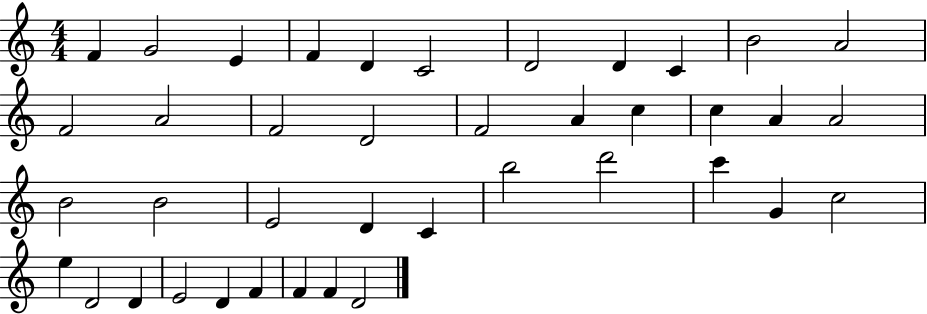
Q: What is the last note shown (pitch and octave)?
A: D4